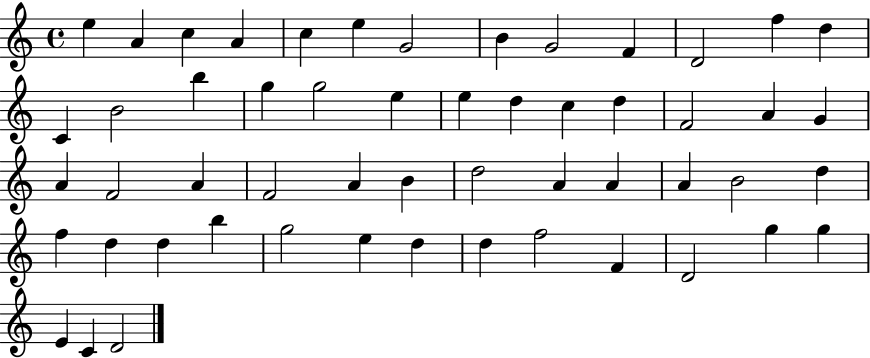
E5/q A4/q C5/q A4/q C5/q E5/q G4/h B4/q G4/h F4/q D4/h F5/q D5/q C4/q B4/h B5/q G5/q G5/h E5/q E5/q D5/q C5/q D5/q F4/h A4/q G4/q A4/q F4/h A4/q F4/h A4/q B4/q D5/h A4/q A4/q A4/q B4/h D5/q F5/q D5/q D5/q B5/q G5/h E5/q D5/q D5/q F5/h F4/q D4/h G5/q G5/q E4/q C4/q D4/h